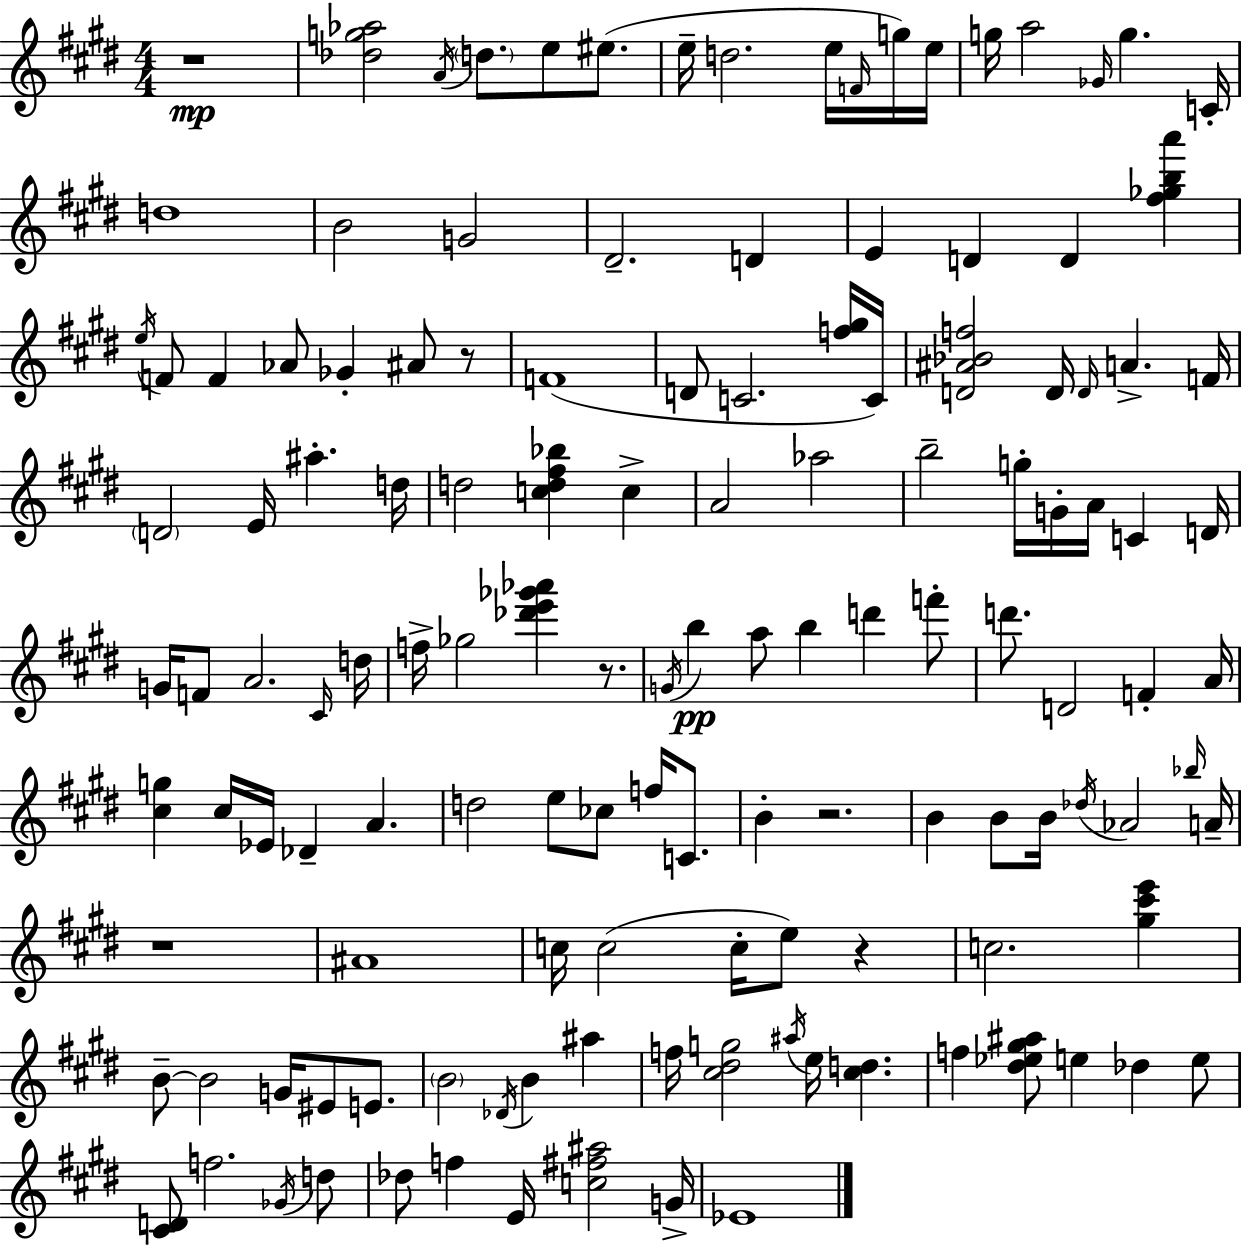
{
  \clef treble
  \numericTimeSignature
  \time 4/4
  \key e \major
  r1\mp | <des'' g'' aes''>2 \acciaccatura { a'16 } \parenthesize d''8. e''8 eis''8.( | e''16-- d''2. e''16 \grace { f'16 }) g''16 e''16 | g''16 a''2 \grace { ges'16 } g''4. c'16-. | \break d''1 | b'2 g'2 | dis'2.-- d'4 | e'4 d'4 d'4 <fis'' ges'' b'' a'''>4 | \break \acciaccatura { e''16 } f'8 f'4 aes'8 ges'4-. ais'8 r8 | f'1( | d'8 c'2. <f'' gis''>16 c'16) | <d' ais' bes' f''>2 d'16 \grace { d'16 } a'4.-> f'16 | \break \parenthesize d'2 e'16 ais''4.-. d''16 | d''2 <c'' d'' fis'' bes''>4 c''4-> | a'2 aes''2 | b''2-- g''16-. g'16-. a'16 c'4 d'16 | \break g'16 f'8 a'2. \grace { cis'16 } d''16 | f''16-> ges''2 <des''' e''' ges''' aes'''>4 r8. | \acciaccatura { g'16 }\pp b''4 a''8 b''4 d'''4 f'''8-. | d'''8. d'2 f'4-. a'16 | \break <cis'' g''>4 cis''16 ees'16 des'4-- a'4. | d''2 e''8 ces''8 f''16 c'8. | b'4-. r2. | b'4 b'8 b'16 \acciaccatura { des''16 } aes'2 \grace { bes''16 } a'16-- | \break r1 | ais'1 | c''16 c''2( c''16-. e''8) r4 | c''2. <gis'' cis''' e'''>4 | \break b'8--~ b'2 g'16 eis'8 e'8. | \parenthesize b'2 \acciaccatura { des'16 } b'4 ais''4 | f''16 <cis'' dis'' g''>2 \acciaccatura { ais''16 } e''16 <cis'' d''>4. | f''4 <dis'' ees'' gis'' ais''>8 e''4 des''4 e''8 | \break <cis' d'>8 f''2. \acciaccatura { ges'16 } d''8 | des''8 f''4 e'16 <c'' fis'' ais''>2 g'16-> | ees'1 | \bar "|."
}